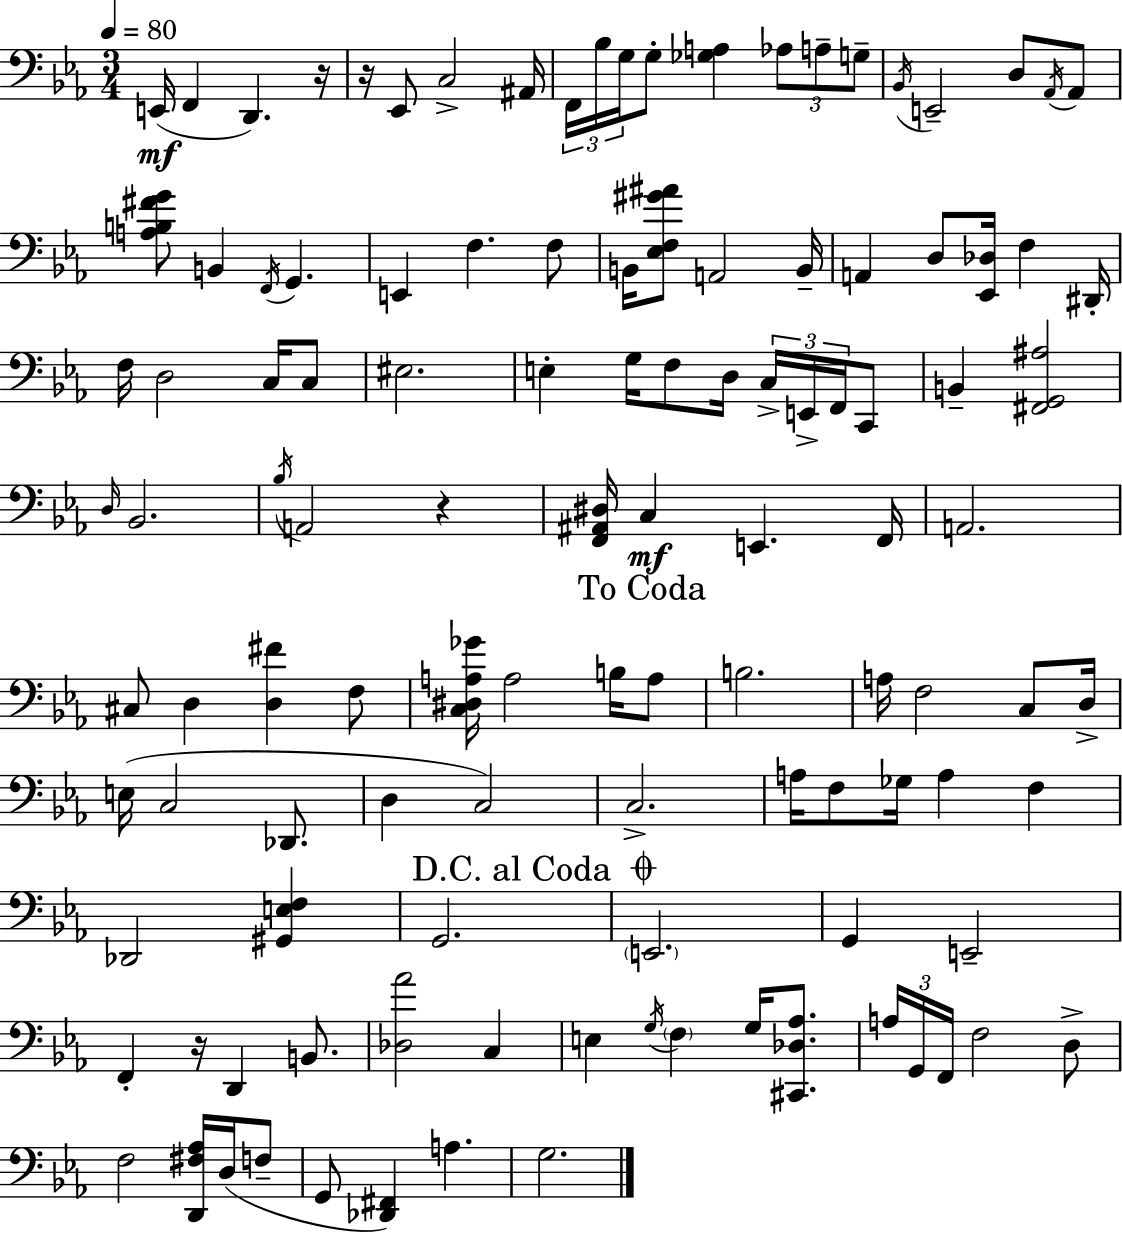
{
  \clef bass
  \numericTimeSignature
  \time 3/4
  \key c \minor
  \tempo 4 = 80
  e,16(\mf f,4 d,4.) r16 | r16 ees,8 c2-> ais,16 | \tuplet 3/2 { f,16 bes16 g16 } g8-. <ges a>4 \tuplet 3/2 { aes8 a8-- g8-- } | \acciaccatura { bes,16 } e,2-- d8 \acciaccatura { aes,16 } aes,8 | \break <a b fis' g'>8 b,4 \acciaccatura { f,16 } g,4. | e,4 f4. f8 | b,16 <ees f gis' ais'>8 a,2 b,16-- | a,4 d8 <ees, des>16 f4 dis,16-. | \break f16 d2 c16 c8 | eis2. | e4-. g16 f8 d16 \tuplet 3/2 { c16-> e,16-> f,16 } c,8 | b,4-- <fis, g, ais>2 | \break \grace { d16 } bes,2. | \acciaccatura { bes16 } a,2 r4 | <f, ais, dis>16 c4\mf e,4. f,16 | a,2. | \break cis8 d4 <d fis'>4 f8 | <c dis a ges'>16 a2 b16 a8 | \once \override Score.RehearsalMark.break-visibility = #begin-of-line-invisible \once \override Score.RehearsalMark.self-alignment-X = #RIGHT \mark "To Coda" b2. | a16 f2 c8 d16-> | \break e16( c2 des,8. | d4 c2) | c2.-> | a16 f8 ges16 a4 f4 | \break des,2 <gis, e f>4 | g,2. | \once \override Score.RehearsalMark.break-visibility = #begin-of-line-invisible \once \override Score.RehearsalMark.self-alignment-X = #RIGHT \mark "D.C. al Coda" <>^\markup { \musicglyph "scripts.coda" } \parenthesize e,2. | g,4 e,2-- | \break f,4-. r16 d,4 b,8. | <des aes'>2 c4 | e4 \acciaccatura { g16 } \parenthesize f4 g16 <cis, des aes>8. | \tuplet 3/2 { a16 g,16 f,16 } f2 d8-> | \break f2 <d, fis aes>16 d16( f8-- | g,8 <des, fis,>4) a4. | g2. | \bar "|."
}